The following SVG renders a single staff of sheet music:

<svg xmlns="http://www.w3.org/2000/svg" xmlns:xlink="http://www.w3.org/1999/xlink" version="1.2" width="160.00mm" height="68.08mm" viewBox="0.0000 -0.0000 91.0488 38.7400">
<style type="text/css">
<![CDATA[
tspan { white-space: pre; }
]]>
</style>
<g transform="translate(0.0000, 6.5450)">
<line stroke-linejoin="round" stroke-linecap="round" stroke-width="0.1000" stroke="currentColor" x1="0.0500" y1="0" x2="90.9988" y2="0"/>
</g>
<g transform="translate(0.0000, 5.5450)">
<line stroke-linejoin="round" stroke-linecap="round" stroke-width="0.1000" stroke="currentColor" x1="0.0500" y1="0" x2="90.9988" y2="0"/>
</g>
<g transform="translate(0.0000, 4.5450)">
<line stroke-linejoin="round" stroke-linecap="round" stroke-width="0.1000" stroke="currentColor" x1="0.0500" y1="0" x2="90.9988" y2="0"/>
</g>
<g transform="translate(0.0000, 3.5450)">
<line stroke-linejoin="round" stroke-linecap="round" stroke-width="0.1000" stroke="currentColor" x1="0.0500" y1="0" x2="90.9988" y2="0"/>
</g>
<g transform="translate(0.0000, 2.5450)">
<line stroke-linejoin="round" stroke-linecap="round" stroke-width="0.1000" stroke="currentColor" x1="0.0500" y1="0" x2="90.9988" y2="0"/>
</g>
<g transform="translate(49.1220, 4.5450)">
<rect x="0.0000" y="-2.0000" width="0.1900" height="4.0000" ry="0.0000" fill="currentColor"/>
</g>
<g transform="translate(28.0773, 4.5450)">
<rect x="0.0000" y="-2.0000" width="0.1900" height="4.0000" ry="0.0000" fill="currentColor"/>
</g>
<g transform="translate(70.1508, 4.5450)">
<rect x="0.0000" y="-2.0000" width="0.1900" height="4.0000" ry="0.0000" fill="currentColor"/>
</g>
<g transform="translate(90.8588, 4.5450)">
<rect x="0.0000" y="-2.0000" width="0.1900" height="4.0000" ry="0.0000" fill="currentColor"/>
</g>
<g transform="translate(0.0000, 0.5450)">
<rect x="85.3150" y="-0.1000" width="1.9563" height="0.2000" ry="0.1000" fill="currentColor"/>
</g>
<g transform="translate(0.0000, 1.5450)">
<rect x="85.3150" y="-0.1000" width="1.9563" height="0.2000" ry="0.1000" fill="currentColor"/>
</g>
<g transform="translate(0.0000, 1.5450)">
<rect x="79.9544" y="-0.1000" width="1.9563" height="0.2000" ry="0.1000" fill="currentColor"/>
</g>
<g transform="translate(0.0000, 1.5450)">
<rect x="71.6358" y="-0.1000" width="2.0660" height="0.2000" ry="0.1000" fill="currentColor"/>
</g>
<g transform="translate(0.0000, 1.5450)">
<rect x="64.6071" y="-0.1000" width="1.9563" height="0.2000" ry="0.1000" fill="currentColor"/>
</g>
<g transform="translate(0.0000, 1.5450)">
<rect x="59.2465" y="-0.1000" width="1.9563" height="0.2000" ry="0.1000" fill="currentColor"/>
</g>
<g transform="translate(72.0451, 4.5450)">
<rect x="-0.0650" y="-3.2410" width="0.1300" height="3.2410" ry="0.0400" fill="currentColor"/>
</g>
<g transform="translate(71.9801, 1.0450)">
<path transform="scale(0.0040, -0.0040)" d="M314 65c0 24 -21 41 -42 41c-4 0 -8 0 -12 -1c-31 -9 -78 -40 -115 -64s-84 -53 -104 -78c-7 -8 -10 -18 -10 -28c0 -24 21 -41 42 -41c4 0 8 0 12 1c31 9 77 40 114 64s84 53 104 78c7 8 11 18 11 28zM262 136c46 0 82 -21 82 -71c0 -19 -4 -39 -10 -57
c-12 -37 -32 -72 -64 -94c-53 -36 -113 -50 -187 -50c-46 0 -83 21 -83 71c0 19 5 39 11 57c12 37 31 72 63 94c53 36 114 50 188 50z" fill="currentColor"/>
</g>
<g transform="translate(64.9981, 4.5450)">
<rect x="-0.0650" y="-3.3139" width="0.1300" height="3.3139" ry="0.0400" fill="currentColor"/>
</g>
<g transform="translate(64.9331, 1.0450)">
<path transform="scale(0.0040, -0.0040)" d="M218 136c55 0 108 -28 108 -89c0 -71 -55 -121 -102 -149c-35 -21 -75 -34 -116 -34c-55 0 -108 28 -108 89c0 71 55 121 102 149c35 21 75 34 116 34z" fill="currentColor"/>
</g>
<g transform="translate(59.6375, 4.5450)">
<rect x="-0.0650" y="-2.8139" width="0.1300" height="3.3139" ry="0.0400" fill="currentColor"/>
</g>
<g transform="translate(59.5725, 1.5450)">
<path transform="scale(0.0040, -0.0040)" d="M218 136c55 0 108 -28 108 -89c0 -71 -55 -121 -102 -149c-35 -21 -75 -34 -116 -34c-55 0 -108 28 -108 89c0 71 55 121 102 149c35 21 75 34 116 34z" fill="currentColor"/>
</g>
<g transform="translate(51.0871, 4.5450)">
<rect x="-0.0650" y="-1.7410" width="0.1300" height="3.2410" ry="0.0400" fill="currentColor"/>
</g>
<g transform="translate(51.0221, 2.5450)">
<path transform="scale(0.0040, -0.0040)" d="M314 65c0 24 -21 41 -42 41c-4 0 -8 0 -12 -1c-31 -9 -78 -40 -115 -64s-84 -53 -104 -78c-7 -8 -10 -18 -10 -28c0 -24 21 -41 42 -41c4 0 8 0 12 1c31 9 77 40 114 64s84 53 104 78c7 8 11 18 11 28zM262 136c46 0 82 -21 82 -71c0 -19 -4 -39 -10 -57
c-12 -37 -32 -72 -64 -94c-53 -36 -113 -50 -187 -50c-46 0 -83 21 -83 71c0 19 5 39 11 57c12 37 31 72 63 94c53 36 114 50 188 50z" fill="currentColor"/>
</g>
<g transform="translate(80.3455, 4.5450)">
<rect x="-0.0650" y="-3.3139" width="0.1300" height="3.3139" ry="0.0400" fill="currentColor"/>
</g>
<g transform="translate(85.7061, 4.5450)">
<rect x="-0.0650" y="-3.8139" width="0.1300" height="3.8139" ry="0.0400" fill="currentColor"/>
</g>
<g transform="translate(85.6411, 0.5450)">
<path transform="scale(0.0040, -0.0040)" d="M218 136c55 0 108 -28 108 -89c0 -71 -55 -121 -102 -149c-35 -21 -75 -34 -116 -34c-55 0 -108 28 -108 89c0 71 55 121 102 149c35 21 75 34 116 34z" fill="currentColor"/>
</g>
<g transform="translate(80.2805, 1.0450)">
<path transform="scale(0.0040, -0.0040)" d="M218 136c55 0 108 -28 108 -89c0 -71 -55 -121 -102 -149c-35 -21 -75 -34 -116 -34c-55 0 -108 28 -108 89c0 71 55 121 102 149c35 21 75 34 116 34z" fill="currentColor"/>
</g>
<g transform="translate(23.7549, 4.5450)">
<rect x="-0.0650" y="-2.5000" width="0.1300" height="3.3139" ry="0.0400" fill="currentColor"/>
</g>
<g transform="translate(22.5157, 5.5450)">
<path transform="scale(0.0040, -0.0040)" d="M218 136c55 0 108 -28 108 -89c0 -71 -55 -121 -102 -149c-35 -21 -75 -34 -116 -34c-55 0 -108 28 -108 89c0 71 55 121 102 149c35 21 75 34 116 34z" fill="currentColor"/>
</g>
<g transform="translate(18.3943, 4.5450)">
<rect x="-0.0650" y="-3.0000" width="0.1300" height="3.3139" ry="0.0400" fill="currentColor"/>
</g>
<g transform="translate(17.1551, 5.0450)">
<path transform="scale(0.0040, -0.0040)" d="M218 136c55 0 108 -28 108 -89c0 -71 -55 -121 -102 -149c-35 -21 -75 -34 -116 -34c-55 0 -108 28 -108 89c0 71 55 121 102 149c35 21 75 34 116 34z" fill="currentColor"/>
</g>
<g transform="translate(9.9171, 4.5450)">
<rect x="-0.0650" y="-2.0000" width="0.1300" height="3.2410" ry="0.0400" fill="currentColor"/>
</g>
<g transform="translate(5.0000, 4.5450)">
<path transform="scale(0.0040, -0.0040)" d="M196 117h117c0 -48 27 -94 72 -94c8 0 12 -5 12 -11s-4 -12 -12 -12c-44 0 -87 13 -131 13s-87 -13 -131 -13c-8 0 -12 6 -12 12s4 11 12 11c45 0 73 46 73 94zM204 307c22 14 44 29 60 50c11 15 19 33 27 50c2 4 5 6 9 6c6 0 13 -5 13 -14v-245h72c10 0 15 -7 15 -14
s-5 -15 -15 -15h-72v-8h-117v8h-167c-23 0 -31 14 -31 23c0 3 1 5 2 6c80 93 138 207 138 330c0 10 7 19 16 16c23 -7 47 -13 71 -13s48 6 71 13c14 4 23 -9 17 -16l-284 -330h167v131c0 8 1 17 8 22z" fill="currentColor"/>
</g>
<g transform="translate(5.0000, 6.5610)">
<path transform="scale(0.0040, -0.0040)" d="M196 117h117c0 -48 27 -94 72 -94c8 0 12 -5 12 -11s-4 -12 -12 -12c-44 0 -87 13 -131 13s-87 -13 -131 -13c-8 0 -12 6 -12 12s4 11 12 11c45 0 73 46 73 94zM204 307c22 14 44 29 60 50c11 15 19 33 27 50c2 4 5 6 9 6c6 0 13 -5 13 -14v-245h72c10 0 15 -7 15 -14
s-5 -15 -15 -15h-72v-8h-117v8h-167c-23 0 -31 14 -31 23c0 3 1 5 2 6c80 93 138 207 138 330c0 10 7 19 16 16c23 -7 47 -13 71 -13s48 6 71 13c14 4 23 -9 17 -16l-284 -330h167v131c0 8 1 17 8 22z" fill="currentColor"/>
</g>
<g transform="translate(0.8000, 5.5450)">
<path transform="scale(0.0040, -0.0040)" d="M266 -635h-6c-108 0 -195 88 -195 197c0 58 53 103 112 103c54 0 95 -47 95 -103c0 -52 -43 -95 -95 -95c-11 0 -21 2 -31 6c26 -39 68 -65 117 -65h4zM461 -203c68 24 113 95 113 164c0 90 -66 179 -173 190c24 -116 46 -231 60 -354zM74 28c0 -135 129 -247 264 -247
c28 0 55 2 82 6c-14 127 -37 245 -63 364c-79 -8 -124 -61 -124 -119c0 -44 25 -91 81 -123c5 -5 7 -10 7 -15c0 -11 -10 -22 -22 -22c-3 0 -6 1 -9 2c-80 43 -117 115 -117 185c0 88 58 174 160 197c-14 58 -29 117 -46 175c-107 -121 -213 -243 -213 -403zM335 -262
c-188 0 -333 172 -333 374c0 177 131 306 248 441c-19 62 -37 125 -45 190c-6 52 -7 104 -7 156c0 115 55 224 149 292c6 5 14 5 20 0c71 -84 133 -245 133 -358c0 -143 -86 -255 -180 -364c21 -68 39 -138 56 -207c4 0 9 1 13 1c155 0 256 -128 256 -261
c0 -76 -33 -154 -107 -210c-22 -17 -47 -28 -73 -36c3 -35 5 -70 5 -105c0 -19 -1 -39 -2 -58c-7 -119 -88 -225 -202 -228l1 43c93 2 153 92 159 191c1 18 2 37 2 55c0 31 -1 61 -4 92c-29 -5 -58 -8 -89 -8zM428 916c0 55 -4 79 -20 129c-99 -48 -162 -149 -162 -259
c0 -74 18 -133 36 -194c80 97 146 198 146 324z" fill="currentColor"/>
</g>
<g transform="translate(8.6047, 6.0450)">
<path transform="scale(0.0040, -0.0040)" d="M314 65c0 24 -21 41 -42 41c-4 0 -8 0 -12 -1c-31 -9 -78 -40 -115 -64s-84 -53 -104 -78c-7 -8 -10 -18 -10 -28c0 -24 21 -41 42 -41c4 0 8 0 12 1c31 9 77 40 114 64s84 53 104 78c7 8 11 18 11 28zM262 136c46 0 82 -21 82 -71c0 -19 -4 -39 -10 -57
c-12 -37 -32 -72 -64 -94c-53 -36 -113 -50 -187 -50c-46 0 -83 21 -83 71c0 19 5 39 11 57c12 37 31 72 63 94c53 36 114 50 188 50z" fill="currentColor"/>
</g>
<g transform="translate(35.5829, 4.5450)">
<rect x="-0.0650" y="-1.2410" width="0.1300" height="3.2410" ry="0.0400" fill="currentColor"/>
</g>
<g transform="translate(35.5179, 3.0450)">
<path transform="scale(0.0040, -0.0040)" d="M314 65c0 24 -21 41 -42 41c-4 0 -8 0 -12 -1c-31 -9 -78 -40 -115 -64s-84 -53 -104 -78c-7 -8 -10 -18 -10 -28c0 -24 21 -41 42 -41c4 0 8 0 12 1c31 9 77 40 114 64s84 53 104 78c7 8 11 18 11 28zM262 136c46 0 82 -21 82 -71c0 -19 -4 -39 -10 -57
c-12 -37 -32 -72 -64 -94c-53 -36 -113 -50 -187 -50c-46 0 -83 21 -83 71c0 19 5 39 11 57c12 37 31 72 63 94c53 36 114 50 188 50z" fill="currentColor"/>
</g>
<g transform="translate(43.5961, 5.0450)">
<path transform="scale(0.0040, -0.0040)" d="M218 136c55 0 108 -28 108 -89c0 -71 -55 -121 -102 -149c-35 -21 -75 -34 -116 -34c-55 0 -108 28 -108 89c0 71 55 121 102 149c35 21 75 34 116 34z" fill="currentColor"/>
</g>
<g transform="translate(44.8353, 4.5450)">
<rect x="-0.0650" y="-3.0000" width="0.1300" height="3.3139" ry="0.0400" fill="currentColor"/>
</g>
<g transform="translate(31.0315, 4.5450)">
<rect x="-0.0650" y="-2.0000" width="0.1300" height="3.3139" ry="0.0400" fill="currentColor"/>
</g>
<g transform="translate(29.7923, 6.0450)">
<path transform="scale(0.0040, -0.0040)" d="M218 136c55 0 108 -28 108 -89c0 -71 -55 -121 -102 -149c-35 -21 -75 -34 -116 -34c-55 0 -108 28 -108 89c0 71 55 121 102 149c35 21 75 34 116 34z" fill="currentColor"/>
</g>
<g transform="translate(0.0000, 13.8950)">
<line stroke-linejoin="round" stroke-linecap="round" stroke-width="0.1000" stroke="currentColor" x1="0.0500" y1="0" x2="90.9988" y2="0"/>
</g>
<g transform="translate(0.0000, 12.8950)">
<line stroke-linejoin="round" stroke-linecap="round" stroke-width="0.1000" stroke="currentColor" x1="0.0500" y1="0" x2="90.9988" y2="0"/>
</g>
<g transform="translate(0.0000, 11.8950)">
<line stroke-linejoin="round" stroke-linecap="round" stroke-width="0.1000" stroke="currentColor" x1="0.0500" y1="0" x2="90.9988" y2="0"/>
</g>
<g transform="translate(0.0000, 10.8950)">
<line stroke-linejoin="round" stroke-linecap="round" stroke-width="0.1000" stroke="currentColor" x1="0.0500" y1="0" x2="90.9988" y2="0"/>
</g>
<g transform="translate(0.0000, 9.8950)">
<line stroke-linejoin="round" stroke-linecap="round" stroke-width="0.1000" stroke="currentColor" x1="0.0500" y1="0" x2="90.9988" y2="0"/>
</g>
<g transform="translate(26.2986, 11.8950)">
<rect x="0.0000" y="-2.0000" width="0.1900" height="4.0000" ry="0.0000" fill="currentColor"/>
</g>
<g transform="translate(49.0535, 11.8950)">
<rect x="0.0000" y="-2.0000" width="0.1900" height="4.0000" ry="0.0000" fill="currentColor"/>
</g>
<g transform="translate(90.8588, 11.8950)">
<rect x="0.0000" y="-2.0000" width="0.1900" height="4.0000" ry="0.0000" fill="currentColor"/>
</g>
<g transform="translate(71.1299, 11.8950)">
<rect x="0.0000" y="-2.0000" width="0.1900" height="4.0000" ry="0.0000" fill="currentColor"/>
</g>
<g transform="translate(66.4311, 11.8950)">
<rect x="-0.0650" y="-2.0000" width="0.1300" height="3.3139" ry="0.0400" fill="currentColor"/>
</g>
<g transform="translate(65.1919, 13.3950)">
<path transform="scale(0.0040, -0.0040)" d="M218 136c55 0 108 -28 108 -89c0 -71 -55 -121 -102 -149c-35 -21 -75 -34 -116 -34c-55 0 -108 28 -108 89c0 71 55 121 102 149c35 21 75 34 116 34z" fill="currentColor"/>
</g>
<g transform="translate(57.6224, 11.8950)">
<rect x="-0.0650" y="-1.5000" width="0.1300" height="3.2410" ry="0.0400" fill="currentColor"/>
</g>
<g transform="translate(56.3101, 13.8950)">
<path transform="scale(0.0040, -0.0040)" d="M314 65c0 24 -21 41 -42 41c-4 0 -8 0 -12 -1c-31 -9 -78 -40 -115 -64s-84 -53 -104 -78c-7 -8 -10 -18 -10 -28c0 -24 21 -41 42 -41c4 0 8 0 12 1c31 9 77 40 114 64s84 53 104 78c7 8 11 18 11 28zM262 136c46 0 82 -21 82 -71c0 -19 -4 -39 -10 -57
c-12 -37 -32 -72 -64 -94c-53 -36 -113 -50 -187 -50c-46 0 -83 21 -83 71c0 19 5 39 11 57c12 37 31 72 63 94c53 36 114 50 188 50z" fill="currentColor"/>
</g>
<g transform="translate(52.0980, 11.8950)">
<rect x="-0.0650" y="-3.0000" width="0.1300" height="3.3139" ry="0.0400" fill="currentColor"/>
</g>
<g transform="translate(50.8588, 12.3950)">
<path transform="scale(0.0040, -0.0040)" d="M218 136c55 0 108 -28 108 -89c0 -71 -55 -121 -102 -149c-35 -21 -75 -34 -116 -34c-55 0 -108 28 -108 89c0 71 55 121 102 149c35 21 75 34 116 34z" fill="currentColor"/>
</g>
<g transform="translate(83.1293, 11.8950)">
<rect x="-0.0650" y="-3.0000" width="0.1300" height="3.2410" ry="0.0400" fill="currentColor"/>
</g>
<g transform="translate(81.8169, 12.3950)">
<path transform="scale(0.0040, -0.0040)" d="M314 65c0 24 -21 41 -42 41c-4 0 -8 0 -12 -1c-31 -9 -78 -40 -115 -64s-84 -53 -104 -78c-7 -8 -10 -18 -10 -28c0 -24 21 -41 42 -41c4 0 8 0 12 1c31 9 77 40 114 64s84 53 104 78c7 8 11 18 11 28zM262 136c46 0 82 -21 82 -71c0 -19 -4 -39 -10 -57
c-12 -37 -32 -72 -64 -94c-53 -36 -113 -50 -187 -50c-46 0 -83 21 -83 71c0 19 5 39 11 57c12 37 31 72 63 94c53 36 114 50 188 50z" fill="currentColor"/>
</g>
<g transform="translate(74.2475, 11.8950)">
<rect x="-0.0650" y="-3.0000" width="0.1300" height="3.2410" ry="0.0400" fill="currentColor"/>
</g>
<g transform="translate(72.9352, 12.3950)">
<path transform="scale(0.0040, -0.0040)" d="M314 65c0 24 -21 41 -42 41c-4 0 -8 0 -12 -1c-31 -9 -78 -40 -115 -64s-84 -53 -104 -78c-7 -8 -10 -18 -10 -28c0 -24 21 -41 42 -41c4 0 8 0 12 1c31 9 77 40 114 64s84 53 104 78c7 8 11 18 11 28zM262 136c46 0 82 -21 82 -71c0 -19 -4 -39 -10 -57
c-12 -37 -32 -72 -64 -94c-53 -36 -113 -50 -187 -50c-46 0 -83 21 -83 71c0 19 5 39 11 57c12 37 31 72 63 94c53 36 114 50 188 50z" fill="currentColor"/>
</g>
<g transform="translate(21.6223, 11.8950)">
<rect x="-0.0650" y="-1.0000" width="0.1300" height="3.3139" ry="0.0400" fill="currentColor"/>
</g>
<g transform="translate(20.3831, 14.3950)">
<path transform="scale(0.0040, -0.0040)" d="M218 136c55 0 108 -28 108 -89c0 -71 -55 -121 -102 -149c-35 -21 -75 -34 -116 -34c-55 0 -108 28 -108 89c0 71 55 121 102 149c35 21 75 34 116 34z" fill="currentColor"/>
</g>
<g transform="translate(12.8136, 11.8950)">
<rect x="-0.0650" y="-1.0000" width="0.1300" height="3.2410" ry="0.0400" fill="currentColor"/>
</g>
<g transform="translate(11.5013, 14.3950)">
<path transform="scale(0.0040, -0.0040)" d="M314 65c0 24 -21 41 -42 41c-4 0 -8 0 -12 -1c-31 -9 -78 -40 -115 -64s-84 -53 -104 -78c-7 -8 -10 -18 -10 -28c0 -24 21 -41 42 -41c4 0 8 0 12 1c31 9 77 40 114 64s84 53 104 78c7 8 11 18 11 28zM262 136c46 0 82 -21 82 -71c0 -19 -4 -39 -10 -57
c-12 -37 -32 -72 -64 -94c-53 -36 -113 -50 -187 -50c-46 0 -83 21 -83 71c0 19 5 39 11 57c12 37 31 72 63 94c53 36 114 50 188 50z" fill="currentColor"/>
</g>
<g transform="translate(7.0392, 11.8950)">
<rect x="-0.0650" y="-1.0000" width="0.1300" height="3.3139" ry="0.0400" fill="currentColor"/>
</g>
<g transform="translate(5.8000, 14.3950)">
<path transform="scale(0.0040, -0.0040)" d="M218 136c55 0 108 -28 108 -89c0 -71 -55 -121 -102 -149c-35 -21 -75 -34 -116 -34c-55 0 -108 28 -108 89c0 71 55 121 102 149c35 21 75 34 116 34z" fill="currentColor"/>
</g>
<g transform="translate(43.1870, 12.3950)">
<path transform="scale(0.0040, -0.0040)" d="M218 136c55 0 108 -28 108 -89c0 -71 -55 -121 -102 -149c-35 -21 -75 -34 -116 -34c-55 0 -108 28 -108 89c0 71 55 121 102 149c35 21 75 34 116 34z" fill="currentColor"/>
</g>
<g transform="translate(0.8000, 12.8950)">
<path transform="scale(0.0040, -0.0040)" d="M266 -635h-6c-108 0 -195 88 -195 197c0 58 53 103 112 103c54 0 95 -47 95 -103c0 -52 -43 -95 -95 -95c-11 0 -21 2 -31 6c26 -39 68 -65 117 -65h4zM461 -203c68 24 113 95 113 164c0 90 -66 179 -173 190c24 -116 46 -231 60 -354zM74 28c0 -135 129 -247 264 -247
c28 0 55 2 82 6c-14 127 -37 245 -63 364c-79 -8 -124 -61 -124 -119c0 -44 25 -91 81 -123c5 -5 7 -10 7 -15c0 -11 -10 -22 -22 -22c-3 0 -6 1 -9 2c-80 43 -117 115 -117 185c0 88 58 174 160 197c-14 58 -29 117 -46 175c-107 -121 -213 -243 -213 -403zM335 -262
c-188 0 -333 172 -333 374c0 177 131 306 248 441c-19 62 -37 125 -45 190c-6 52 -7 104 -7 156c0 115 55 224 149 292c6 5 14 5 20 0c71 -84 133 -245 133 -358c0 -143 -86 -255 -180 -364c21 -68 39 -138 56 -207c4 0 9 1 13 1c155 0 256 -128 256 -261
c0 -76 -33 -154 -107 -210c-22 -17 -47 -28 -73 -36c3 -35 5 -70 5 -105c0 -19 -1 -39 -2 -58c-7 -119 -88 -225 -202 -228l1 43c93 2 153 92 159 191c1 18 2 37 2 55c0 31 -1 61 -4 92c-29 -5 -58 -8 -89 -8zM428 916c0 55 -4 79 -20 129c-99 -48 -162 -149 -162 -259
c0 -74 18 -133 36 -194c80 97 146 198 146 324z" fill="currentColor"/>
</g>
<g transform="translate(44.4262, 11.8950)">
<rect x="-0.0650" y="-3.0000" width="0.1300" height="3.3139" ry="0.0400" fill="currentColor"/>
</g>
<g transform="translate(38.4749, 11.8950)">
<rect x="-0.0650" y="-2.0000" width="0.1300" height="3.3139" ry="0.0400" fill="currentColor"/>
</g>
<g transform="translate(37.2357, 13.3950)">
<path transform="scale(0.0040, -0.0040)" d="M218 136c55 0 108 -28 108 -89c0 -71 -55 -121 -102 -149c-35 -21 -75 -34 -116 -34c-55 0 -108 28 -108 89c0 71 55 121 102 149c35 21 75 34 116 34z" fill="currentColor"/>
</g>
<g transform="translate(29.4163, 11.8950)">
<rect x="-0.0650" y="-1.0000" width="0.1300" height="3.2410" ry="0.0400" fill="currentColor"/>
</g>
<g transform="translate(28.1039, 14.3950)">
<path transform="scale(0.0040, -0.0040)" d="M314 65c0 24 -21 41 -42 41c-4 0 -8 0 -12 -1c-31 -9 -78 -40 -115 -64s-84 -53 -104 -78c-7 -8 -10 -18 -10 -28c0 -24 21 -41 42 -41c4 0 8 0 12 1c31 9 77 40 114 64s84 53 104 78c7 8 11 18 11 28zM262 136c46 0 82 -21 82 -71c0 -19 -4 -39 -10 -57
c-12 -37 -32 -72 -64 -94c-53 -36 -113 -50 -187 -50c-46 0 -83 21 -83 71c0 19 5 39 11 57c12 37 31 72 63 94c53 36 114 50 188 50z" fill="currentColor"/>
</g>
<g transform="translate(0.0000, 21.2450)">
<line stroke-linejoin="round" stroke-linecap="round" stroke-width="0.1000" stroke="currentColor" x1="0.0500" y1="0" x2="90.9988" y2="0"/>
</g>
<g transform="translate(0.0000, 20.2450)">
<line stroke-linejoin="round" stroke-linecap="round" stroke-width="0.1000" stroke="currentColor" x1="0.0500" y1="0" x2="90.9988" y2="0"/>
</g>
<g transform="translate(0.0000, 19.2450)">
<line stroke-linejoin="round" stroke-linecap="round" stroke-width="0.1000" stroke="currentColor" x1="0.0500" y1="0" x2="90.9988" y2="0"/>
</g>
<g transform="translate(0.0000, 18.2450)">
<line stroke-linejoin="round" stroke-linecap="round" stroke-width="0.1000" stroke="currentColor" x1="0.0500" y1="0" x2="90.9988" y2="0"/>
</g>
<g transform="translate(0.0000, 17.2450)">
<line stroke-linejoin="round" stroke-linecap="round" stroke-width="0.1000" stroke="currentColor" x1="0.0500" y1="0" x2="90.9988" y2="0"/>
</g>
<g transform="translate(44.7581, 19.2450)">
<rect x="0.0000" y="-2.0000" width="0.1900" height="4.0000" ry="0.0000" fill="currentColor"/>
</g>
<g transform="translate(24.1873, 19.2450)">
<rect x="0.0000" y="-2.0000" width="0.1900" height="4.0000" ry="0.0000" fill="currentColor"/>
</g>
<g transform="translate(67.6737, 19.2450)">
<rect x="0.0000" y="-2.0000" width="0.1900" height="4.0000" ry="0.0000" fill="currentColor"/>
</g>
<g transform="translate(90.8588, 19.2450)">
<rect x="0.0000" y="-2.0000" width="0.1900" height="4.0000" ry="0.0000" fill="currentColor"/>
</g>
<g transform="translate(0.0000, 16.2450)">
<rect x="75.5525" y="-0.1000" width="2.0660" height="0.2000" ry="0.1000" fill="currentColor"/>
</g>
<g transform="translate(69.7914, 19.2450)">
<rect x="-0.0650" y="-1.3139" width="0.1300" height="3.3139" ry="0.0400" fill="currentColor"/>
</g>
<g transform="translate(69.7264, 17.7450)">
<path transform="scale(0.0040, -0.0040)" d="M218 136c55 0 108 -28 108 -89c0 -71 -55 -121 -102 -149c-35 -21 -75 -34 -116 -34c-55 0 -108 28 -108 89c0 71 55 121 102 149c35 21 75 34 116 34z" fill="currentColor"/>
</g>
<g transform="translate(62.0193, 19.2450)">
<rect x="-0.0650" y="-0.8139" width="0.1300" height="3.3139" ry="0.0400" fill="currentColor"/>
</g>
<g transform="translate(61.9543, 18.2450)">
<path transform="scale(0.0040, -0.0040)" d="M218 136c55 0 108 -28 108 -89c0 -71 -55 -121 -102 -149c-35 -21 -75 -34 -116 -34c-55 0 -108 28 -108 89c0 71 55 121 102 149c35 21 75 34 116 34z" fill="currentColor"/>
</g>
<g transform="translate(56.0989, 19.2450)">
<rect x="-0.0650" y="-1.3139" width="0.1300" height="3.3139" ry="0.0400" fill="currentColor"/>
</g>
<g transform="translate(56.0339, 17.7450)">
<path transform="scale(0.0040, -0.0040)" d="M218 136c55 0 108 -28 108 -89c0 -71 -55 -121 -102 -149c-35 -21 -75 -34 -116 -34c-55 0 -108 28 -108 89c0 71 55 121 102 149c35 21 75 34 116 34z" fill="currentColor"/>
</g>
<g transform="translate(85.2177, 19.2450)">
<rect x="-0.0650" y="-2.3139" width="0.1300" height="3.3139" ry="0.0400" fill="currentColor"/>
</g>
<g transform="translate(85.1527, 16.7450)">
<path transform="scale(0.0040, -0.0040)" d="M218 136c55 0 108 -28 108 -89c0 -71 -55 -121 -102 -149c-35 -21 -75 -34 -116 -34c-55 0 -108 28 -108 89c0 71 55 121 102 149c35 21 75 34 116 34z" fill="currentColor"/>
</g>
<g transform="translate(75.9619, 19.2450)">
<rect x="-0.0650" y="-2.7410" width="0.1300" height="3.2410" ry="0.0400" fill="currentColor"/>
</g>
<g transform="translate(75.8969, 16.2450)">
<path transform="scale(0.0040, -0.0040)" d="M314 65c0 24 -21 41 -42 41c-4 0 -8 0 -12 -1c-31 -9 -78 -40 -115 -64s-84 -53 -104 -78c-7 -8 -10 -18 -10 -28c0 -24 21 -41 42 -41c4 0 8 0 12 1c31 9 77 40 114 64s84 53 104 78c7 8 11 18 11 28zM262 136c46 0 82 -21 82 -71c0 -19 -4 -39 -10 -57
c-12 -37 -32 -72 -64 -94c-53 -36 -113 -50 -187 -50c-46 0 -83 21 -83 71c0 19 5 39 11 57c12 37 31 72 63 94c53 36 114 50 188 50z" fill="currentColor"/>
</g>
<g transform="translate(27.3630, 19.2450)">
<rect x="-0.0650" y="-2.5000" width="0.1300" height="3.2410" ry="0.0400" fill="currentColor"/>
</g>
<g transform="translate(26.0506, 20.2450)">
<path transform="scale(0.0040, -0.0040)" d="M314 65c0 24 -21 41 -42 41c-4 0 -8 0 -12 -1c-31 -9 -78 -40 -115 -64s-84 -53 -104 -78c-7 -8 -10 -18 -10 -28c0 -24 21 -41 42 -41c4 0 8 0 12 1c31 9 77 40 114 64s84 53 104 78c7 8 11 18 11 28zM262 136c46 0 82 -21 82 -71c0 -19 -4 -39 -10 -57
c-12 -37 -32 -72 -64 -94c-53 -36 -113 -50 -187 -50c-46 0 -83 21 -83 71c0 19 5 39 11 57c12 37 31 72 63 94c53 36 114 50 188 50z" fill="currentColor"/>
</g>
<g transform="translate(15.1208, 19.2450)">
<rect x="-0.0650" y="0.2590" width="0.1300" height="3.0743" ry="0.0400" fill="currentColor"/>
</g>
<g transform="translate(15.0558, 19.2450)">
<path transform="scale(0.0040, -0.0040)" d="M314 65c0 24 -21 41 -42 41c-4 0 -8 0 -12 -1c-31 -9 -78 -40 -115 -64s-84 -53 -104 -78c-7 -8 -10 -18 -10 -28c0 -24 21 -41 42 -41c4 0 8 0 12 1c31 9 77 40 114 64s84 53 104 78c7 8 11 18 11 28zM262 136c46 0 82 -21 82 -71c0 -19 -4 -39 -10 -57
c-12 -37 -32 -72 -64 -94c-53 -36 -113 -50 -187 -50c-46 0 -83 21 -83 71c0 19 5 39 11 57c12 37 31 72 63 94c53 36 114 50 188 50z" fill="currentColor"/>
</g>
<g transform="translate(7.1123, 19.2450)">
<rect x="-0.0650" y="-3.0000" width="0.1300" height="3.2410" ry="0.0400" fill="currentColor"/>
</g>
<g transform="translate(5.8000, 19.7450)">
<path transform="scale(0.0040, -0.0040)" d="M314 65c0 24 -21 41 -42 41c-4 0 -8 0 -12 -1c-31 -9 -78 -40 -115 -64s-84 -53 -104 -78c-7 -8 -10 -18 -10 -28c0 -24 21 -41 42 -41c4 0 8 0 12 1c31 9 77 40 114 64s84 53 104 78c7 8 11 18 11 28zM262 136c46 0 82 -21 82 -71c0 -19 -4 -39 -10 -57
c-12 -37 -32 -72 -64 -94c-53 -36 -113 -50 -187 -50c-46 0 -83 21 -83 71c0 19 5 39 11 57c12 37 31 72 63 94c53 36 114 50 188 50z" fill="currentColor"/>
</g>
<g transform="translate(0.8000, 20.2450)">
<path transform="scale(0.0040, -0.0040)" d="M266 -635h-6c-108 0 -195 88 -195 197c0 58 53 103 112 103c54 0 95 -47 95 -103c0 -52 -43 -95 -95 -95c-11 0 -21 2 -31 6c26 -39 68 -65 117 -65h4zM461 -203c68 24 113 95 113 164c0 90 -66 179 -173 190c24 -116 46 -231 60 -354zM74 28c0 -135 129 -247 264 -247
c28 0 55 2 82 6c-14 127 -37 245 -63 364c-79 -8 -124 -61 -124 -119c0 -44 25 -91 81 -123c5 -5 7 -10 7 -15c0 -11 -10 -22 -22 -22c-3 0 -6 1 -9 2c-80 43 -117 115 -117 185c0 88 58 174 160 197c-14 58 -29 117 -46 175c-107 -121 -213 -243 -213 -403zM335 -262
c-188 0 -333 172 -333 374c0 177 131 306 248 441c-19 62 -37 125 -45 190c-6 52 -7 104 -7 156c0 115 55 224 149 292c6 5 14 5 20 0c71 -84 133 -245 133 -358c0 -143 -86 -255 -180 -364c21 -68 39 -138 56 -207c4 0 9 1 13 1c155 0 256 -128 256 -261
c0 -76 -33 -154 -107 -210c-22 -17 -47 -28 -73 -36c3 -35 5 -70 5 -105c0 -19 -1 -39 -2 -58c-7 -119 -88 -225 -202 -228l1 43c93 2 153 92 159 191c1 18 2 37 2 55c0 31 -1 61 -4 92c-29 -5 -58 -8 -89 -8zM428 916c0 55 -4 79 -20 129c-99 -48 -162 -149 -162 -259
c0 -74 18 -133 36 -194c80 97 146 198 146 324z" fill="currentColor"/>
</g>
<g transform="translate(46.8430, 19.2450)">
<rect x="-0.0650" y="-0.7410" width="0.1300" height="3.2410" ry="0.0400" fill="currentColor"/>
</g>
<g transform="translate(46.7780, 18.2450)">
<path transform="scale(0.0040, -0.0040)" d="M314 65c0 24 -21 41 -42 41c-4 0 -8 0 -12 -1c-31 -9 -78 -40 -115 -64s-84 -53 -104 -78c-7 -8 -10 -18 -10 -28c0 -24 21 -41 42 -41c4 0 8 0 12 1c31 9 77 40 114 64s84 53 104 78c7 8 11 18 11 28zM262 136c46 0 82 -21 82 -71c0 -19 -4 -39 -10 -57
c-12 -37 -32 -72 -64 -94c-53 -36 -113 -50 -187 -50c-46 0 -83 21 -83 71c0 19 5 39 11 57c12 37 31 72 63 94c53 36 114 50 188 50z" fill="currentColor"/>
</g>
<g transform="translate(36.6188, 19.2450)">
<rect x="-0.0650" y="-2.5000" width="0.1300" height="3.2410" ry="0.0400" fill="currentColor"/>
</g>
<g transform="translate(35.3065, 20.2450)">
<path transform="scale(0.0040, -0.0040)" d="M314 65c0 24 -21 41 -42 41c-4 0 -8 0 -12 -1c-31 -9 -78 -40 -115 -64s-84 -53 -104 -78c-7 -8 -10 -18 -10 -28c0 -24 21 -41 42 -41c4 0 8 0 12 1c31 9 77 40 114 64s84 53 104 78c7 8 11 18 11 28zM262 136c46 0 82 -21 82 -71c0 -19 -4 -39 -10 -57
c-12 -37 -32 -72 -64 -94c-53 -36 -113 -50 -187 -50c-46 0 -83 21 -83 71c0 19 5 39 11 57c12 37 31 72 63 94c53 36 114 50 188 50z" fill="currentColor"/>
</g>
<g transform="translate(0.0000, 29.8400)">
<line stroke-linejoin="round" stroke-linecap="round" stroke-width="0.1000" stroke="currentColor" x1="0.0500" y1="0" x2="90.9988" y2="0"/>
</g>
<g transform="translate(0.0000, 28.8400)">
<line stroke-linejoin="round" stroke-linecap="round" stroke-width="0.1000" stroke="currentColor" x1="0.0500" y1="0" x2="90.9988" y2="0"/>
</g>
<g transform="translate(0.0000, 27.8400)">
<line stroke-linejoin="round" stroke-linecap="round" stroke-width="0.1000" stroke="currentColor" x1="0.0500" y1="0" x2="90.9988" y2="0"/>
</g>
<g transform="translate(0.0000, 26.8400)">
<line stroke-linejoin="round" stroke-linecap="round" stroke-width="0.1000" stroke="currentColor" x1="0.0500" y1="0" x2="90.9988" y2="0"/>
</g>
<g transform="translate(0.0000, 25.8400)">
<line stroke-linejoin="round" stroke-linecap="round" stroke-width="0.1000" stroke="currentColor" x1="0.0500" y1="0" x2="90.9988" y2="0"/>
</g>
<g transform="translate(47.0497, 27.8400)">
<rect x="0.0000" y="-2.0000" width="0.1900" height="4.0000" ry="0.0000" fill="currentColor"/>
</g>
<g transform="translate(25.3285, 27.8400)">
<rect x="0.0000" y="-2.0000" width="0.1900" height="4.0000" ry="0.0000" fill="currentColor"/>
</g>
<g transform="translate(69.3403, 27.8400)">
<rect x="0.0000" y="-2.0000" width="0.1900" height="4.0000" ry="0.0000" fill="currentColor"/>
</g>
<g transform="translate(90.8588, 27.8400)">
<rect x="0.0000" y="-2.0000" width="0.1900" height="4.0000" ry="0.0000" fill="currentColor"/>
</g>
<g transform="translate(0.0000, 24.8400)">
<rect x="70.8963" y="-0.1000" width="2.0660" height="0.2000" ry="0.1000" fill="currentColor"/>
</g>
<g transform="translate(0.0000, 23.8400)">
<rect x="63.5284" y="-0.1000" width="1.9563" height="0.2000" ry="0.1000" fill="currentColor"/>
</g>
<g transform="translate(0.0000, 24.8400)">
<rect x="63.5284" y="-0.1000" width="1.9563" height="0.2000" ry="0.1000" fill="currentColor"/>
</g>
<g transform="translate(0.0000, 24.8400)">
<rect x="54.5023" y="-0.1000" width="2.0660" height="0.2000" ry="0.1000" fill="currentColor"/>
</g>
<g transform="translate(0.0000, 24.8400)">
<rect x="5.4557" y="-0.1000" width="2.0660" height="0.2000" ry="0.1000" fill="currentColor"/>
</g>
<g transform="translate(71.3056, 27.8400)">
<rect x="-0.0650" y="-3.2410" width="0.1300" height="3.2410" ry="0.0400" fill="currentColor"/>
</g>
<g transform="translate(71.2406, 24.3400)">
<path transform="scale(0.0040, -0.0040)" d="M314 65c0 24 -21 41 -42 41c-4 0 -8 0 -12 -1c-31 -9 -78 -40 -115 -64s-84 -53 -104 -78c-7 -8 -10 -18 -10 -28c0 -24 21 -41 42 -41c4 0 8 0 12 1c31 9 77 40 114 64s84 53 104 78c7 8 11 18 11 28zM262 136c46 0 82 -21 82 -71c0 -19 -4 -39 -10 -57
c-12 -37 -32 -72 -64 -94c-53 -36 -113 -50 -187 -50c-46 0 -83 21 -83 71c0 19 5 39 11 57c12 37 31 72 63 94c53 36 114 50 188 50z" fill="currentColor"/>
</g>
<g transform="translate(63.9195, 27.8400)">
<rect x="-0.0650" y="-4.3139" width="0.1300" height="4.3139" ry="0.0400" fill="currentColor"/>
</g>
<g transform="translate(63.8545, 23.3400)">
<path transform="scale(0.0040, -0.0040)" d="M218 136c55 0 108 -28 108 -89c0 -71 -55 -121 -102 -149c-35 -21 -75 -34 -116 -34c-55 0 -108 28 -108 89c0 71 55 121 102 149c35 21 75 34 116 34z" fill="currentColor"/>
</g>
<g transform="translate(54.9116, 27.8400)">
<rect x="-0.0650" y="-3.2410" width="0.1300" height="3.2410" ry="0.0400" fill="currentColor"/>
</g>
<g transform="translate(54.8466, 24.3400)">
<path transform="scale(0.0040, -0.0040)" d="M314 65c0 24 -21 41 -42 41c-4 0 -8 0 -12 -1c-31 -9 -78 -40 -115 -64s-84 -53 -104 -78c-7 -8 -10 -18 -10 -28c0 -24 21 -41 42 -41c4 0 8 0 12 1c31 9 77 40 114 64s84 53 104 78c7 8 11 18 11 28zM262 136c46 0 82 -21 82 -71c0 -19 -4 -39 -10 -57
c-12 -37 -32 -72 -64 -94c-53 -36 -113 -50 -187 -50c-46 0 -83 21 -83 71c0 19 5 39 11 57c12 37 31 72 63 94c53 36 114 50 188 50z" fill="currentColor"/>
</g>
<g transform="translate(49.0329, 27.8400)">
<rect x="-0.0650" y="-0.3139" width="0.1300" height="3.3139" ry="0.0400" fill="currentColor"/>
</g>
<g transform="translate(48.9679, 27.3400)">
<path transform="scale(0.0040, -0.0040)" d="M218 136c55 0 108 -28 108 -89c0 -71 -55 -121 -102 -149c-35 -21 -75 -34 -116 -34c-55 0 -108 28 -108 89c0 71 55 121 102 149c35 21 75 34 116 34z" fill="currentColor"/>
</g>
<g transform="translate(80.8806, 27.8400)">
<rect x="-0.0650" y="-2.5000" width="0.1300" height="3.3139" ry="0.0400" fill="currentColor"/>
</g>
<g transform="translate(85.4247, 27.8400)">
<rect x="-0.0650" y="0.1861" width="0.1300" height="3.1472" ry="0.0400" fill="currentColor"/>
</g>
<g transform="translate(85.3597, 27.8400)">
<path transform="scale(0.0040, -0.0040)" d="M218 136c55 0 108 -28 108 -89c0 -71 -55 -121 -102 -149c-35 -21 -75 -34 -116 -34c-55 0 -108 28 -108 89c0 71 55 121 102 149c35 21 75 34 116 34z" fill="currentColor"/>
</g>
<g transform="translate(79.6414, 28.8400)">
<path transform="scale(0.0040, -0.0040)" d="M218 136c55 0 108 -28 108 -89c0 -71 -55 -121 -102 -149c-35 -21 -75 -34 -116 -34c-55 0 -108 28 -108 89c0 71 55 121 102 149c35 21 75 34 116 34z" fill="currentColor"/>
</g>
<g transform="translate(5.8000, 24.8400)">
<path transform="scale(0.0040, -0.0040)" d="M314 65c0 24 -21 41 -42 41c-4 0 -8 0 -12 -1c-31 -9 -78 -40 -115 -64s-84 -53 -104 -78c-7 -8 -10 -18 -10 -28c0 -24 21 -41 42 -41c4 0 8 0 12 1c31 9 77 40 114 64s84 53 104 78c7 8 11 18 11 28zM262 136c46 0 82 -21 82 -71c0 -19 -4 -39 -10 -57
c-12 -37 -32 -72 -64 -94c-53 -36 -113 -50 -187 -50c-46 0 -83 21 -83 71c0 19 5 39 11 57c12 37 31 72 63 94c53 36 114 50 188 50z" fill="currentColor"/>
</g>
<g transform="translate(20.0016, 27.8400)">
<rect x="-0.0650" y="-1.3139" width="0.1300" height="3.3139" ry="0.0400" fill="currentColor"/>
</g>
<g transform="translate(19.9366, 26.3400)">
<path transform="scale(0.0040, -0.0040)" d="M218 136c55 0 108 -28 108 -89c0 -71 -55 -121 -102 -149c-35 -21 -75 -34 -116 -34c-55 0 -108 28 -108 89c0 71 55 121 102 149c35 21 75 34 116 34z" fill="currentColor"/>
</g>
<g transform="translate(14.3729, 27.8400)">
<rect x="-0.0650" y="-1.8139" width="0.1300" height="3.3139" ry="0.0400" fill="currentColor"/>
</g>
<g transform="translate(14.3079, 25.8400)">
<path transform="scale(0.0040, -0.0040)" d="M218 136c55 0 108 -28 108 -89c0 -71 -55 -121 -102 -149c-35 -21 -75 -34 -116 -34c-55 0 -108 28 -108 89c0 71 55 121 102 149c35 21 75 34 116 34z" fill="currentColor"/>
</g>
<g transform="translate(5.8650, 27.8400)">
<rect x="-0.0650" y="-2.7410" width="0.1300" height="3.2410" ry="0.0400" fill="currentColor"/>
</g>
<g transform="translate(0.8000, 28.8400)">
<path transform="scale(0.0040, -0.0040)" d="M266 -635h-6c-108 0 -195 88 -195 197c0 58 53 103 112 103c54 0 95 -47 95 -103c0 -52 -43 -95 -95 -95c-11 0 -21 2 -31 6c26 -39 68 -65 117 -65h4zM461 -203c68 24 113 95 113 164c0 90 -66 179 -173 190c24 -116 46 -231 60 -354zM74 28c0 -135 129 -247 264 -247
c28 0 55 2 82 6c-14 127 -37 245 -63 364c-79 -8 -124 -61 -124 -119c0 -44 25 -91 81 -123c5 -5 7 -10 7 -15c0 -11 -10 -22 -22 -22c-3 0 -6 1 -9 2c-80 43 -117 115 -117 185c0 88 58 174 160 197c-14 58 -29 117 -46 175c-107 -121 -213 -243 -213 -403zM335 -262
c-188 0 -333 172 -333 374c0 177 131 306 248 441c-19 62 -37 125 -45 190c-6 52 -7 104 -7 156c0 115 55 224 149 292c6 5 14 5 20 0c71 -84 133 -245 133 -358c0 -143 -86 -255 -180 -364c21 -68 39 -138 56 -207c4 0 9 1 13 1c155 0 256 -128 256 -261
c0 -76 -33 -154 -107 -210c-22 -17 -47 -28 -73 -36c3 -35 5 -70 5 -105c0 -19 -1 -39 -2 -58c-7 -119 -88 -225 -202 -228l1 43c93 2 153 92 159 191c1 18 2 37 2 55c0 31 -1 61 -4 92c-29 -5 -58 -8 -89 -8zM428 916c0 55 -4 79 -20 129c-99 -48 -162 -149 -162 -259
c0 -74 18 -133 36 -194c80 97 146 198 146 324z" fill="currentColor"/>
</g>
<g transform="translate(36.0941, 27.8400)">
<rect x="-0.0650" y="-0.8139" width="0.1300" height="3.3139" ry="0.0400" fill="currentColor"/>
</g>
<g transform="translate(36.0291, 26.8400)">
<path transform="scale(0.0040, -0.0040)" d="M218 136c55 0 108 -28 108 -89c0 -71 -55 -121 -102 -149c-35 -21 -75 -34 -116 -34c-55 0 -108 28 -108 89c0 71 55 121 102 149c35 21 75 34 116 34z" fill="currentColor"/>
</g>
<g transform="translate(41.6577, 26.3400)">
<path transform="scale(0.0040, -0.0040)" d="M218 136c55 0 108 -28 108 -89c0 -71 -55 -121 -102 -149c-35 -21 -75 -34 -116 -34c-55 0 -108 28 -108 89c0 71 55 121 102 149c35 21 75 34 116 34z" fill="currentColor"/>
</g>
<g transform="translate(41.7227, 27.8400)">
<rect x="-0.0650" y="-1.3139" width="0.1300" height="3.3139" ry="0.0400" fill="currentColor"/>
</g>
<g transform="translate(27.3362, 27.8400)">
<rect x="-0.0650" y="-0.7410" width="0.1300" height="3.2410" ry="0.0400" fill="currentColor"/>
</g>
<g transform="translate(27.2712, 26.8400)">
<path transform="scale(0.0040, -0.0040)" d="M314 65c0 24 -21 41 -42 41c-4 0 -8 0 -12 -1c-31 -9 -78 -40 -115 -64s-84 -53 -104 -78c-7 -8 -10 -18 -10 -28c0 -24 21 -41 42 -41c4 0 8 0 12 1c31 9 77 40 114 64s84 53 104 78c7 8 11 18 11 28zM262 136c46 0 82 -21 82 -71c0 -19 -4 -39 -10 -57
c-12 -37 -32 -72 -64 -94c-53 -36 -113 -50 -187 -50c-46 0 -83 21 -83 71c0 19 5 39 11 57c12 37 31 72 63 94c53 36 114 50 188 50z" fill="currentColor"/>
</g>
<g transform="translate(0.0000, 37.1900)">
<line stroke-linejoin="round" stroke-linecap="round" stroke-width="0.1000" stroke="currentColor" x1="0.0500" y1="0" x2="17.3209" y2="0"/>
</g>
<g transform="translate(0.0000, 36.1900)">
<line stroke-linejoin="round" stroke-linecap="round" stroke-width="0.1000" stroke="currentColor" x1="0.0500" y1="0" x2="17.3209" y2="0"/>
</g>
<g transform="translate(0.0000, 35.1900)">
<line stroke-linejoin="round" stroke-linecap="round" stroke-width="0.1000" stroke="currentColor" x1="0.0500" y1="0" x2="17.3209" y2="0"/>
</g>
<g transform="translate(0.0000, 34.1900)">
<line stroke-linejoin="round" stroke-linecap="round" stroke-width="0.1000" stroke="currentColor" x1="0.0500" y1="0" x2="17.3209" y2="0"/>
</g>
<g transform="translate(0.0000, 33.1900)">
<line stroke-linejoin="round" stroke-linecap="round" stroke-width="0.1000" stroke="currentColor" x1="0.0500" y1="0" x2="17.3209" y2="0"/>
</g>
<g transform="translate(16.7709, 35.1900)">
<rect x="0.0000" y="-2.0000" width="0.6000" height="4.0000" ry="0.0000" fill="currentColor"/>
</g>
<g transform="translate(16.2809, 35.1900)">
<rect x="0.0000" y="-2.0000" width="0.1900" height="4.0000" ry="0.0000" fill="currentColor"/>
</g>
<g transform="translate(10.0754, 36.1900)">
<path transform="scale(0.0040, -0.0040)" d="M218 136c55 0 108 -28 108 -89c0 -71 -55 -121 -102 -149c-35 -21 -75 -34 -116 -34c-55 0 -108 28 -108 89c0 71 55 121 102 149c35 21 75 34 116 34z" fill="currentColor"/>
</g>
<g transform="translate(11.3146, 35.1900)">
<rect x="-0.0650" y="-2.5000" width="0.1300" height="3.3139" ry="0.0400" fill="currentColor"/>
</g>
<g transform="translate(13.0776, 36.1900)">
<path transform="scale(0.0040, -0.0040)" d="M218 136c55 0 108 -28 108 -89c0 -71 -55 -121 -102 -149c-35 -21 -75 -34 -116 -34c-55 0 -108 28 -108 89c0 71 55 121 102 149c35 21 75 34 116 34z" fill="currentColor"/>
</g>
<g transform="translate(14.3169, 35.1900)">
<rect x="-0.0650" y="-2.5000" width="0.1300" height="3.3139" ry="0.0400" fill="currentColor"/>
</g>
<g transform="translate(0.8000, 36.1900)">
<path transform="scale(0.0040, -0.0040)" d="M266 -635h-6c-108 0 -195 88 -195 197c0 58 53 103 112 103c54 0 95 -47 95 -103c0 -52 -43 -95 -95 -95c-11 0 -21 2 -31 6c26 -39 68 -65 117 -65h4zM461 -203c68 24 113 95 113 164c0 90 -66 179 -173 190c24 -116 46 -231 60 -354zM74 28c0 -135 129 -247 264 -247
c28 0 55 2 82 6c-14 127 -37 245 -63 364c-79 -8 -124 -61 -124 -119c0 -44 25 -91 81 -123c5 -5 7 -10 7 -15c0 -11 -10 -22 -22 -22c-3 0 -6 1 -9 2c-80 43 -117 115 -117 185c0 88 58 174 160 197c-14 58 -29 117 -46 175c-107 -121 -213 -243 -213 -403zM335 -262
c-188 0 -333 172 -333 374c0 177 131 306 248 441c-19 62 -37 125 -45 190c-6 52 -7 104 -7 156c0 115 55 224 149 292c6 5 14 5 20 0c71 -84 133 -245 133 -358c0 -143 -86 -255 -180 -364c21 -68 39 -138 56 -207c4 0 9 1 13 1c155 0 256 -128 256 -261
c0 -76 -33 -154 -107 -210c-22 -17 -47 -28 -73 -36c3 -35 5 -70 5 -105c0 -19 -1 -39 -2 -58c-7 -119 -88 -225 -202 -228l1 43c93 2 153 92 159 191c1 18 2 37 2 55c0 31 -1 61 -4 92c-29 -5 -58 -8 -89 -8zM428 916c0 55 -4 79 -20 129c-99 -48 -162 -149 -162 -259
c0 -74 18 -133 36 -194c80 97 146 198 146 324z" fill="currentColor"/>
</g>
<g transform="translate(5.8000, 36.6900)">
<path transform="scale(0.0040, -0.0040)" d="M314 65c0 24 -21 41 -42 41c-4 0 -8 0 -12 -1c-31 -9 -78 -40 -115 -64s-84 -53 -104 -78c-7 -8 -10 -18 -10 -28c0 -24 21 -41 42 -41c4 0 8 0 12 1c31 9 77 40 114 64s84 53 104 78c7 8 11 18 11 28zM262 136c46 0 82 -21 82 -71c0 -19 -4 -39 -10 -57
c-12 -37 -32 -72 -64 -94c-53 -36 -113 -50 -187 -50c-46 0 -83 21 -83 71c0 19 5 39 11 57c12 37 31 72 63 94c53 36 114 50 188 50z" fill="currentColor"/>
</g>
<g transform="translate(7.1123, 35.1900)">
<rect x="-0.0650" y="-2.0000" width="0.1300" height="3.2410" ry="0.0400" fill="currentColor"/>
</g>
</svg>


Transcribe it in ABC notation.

X:1
T:
M:4/4
L:1/8
K:C
F4 A2 G2 | F2 e4 A2 | f4 a2 b2 | b4 b2 c'2 |
D2 D4 D2 | D4 F2 A2 | A2 E4 F2 | A4 A4 |
A4 B4 | G4 G4 | d4 e2 d2 | e2 a4 g2 |
a4 f2 e2 | d4 d2 e2 | c2 b4 d'2 | b4 G2 B2 |
F4 G2 G2 |]